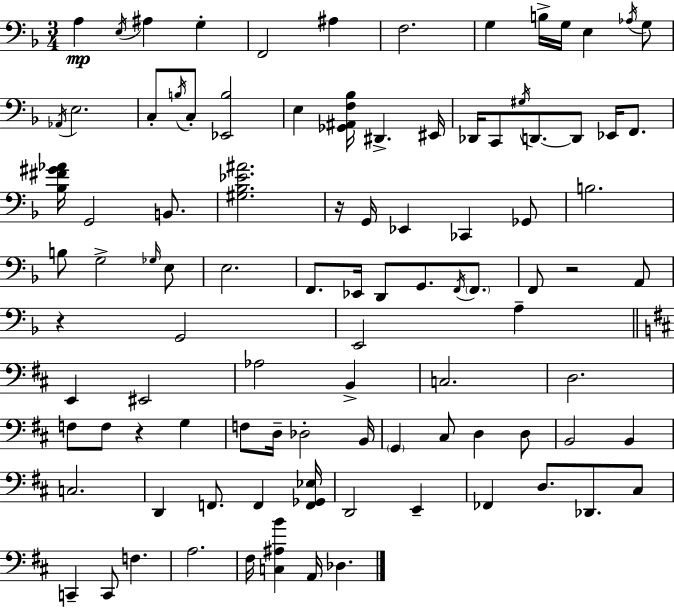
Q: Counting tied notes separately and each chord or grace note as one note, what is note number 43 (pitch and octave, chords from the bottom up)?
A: E3